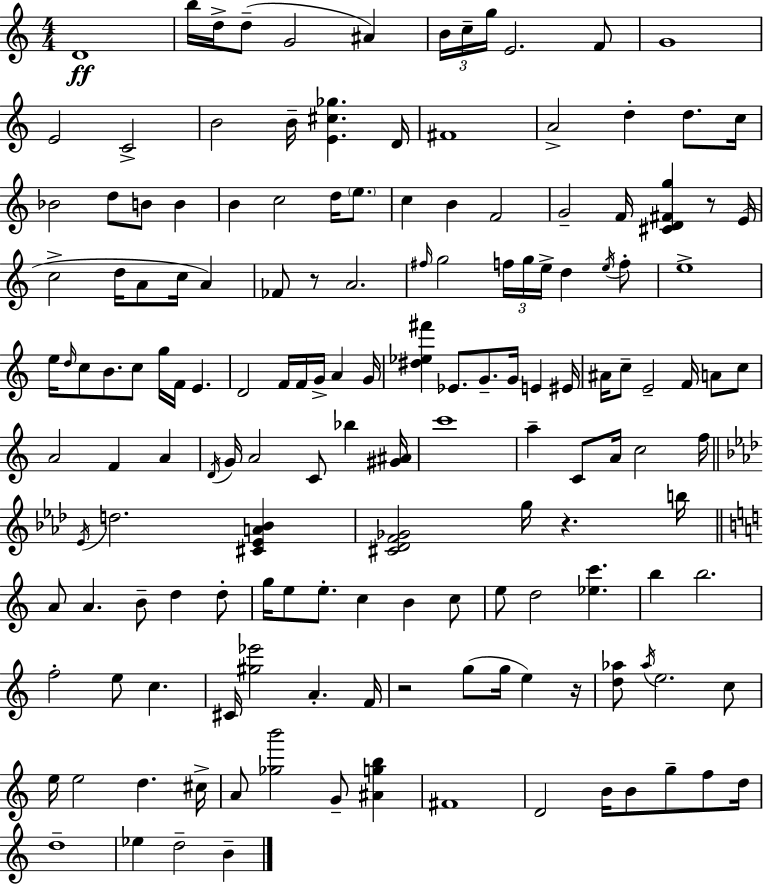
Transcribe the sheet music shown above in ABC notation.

X:1
T:
M:4/4
L:1/8
K:C
!ff!D8 | b/2 !accent!d/2 (!tenuto!d G4 ^A2) | (3B/2 !tenuto!c/2 g/2 E6 F | G8 |
E4 !accent!C4 | B4 !tenuto!B/2 [E^c_g]3 D/2 | ^F8 | !accent!A4 .d2 d3/2 c/2 |
_B4 d =B =B2 | B2 c4 d/2 e3/2 | c2 B2 F4 | !tenuto!G4 F/2 [^CD^Fg]2 z (E/2 |
!accent!c4 d/2 A c/2 A2) | _F z A6 | {^f/2} g4 (3=f/2 g/2 !accent!e/2 d2 {/e/2} .=f | !accent!e8 |
e/2 {d/2} c B3/2 c g/2 F/2 E3 | D4 F/2 F/2 !accent!G/2 A2 G/2 | [^d_e^f']2 _E3/2 !tenuto!G3/2 G/2 =E2 ^E/2 | ^A/2 !tenuto!c !tenuto!E4 F/2 =A c |
A4 F2 A2 | {/D/2} G/2 A4 C _b2 [^G^A]/2 | c'8 | !tenuto!a2 C A/2 c4 f/2 ||
K:Ab
{/E/2} =d6 [^CE=AB]2 | [^CDF_G]4 =g/2 z3 =b/2 ||
K:C
A A3 !tenuto!B d2 .d | g/2 e .e3/2 c2 B2 c | e d4 [_ec']3 | b2 b6 |
.f4 e c3 | ^C/2 [^g_e']4 .A3 F/2 | z4 (g g/2 e2) z/2 | [d_a] {/_a/2} e6 c |
e/2 e4 d3 !accent!^c/2 | A [_gb']4 !tenuto!=G [^A=gb]2 | ^F8 | D4 B/2 B !tenuto!g f d/2 |
!tenuto!d8 | _e2 !tenuto!d4 !tenuto!B2 |]